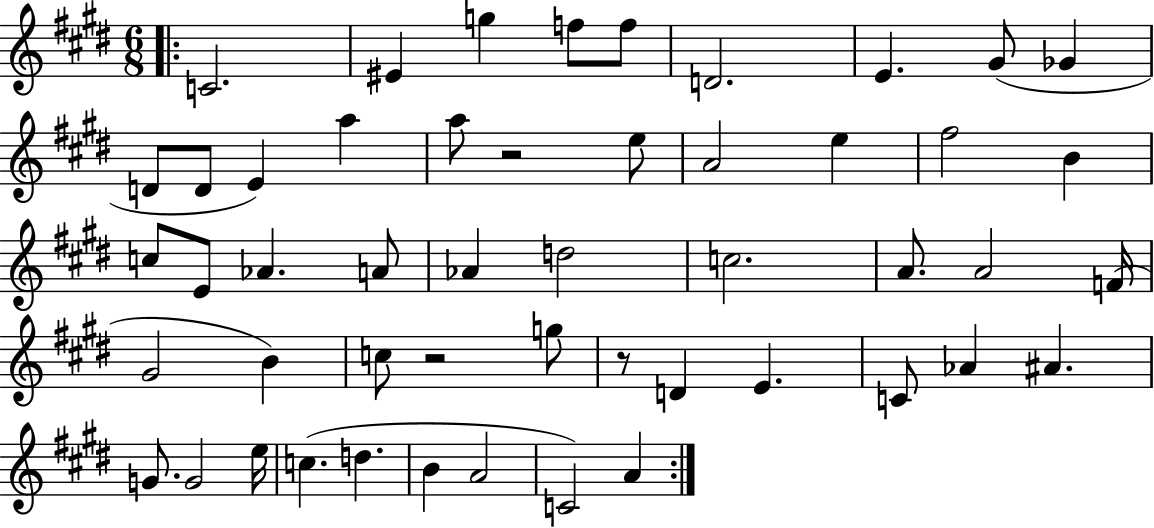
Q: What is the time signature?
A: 6/8